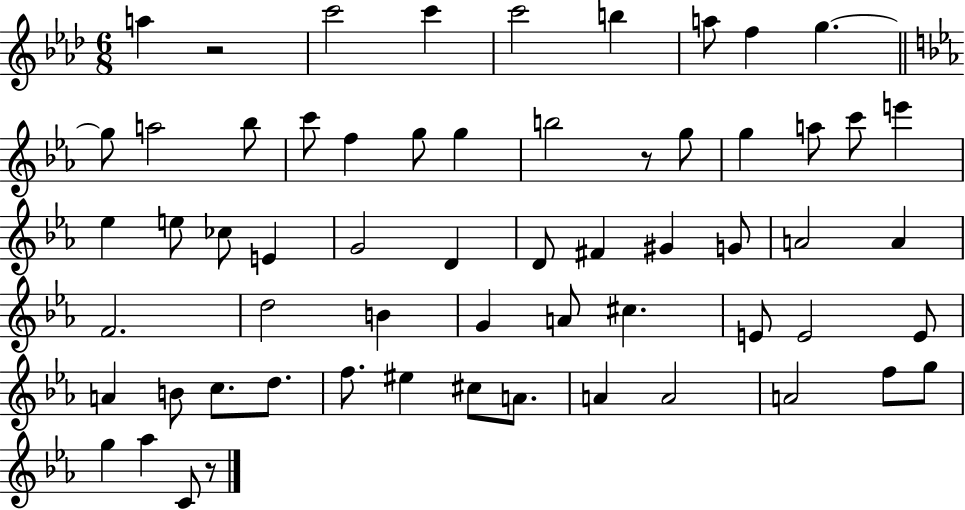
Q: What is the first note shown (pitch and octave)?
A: A5